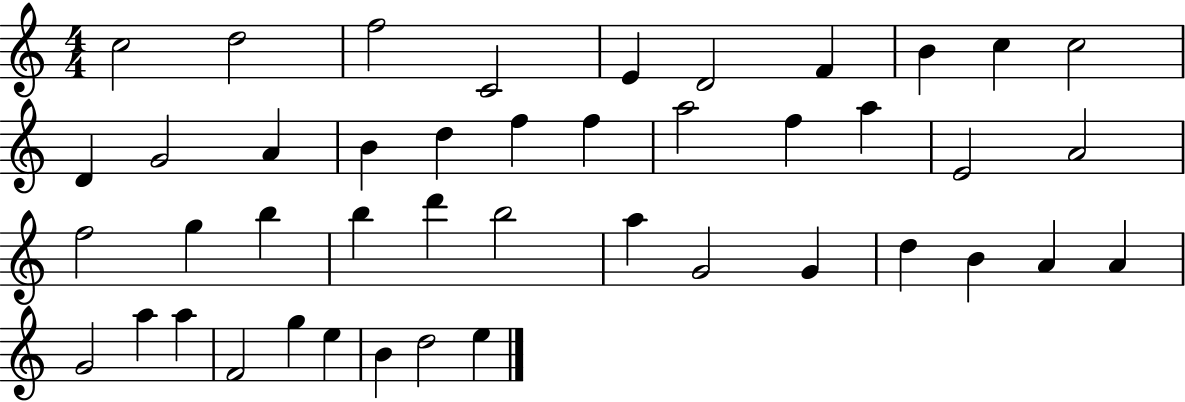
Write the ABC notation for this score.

X:1
T:
M:4/4
L:1/8
K:C
c4 d4 | f4 C4 | E2 D4 F2 | B2 c2 c4 |
D2 G4 A2 | B2 d2 f2 f2 | a4 f2 a2 | E4 A4 |
f4 g2 b2 | b2 d'2 b4 | a2 G4 G2 | d2 B2 A2 A2 |
G4 a2 a2 | F4 g2 e2 | B2 d4 e2 |]